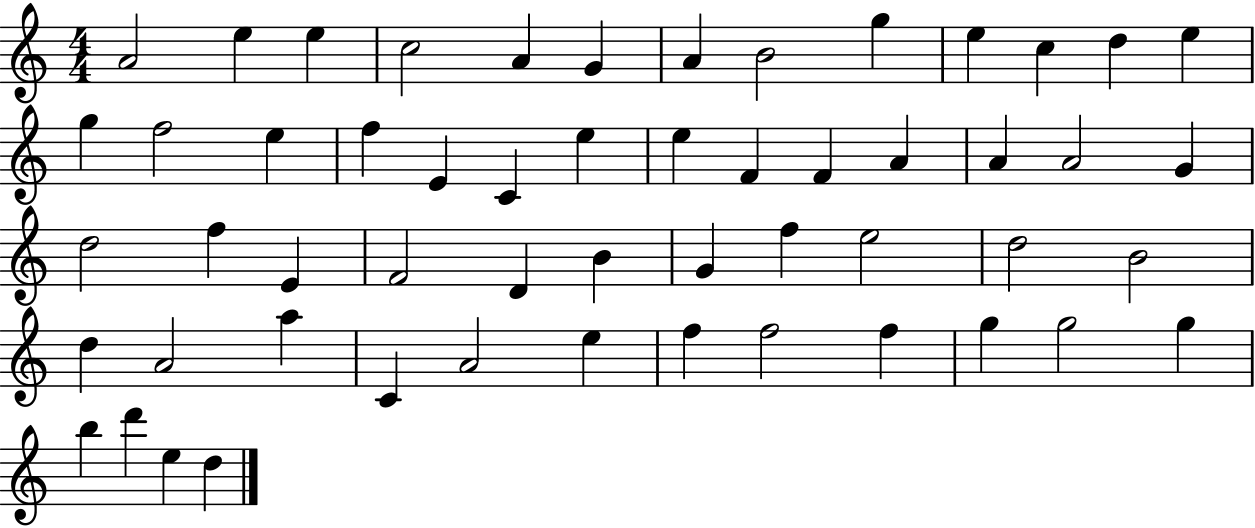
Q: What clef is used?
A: treble